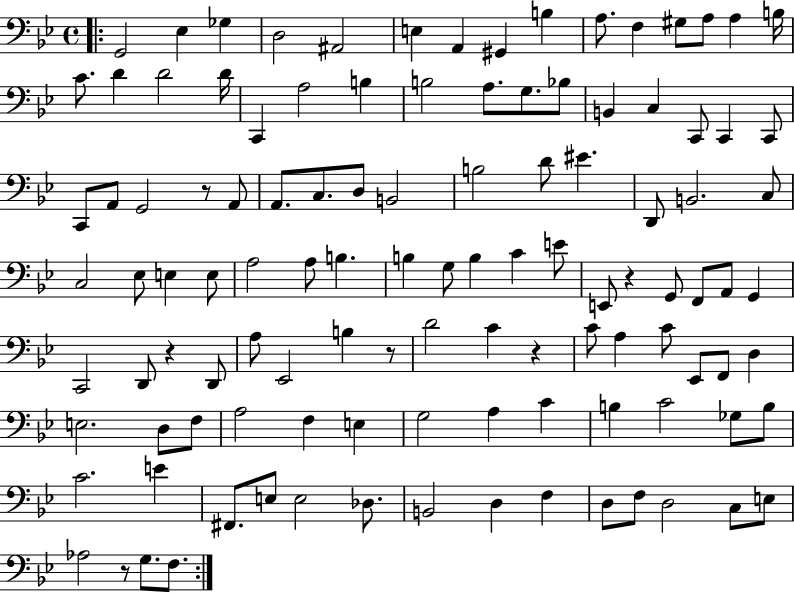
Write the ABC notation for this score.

X:1
T:
M:C
L:1/8
K:Bb clef=bass
|: G,,4 E,2 _G,2 | D,4 ^A,,4 | =E,2 A,,2 ^G,,2 =B,2 | A,3/2 F,2 ^G, A, A,2 =B,/2 |
C3/2 D2 D4 D/2 | C,,2 A,4 =B,2 | =B,4 A,3/2 G,3/2 _B, | =B,,2 C,2 C,, C,,2 C,, |
C,, A,, G,,4 z A,, | A,,3/2 C,3/2 D, =B,,4 | =B,4 D ^E3 | D,, =B,,6 C, |
C,4 E, =E,2 =E, | A,4 A, =B,3 | =B,2 G, =B,2 C2 =E | =E,, z2 G,, F,, A,, G,,2 |
C,,4 D,, z2 D,, | A, E,,4 =B,2 z | D4 C2 z2 | C A,2 C E,, F,, D,2 |
=E,6 D, F, | A,4 F,2 =E,2 | G,4 A,2 C2 | =B,2 C4 _G, =B, |
C6 =E2 | ^F,,3/2 =E, =E,4 _D,3/2 | =B,,4 D,2 F,2 | D, F, D,4 C, =E, |
_A,4 z G,3/2 F,3/2 :|